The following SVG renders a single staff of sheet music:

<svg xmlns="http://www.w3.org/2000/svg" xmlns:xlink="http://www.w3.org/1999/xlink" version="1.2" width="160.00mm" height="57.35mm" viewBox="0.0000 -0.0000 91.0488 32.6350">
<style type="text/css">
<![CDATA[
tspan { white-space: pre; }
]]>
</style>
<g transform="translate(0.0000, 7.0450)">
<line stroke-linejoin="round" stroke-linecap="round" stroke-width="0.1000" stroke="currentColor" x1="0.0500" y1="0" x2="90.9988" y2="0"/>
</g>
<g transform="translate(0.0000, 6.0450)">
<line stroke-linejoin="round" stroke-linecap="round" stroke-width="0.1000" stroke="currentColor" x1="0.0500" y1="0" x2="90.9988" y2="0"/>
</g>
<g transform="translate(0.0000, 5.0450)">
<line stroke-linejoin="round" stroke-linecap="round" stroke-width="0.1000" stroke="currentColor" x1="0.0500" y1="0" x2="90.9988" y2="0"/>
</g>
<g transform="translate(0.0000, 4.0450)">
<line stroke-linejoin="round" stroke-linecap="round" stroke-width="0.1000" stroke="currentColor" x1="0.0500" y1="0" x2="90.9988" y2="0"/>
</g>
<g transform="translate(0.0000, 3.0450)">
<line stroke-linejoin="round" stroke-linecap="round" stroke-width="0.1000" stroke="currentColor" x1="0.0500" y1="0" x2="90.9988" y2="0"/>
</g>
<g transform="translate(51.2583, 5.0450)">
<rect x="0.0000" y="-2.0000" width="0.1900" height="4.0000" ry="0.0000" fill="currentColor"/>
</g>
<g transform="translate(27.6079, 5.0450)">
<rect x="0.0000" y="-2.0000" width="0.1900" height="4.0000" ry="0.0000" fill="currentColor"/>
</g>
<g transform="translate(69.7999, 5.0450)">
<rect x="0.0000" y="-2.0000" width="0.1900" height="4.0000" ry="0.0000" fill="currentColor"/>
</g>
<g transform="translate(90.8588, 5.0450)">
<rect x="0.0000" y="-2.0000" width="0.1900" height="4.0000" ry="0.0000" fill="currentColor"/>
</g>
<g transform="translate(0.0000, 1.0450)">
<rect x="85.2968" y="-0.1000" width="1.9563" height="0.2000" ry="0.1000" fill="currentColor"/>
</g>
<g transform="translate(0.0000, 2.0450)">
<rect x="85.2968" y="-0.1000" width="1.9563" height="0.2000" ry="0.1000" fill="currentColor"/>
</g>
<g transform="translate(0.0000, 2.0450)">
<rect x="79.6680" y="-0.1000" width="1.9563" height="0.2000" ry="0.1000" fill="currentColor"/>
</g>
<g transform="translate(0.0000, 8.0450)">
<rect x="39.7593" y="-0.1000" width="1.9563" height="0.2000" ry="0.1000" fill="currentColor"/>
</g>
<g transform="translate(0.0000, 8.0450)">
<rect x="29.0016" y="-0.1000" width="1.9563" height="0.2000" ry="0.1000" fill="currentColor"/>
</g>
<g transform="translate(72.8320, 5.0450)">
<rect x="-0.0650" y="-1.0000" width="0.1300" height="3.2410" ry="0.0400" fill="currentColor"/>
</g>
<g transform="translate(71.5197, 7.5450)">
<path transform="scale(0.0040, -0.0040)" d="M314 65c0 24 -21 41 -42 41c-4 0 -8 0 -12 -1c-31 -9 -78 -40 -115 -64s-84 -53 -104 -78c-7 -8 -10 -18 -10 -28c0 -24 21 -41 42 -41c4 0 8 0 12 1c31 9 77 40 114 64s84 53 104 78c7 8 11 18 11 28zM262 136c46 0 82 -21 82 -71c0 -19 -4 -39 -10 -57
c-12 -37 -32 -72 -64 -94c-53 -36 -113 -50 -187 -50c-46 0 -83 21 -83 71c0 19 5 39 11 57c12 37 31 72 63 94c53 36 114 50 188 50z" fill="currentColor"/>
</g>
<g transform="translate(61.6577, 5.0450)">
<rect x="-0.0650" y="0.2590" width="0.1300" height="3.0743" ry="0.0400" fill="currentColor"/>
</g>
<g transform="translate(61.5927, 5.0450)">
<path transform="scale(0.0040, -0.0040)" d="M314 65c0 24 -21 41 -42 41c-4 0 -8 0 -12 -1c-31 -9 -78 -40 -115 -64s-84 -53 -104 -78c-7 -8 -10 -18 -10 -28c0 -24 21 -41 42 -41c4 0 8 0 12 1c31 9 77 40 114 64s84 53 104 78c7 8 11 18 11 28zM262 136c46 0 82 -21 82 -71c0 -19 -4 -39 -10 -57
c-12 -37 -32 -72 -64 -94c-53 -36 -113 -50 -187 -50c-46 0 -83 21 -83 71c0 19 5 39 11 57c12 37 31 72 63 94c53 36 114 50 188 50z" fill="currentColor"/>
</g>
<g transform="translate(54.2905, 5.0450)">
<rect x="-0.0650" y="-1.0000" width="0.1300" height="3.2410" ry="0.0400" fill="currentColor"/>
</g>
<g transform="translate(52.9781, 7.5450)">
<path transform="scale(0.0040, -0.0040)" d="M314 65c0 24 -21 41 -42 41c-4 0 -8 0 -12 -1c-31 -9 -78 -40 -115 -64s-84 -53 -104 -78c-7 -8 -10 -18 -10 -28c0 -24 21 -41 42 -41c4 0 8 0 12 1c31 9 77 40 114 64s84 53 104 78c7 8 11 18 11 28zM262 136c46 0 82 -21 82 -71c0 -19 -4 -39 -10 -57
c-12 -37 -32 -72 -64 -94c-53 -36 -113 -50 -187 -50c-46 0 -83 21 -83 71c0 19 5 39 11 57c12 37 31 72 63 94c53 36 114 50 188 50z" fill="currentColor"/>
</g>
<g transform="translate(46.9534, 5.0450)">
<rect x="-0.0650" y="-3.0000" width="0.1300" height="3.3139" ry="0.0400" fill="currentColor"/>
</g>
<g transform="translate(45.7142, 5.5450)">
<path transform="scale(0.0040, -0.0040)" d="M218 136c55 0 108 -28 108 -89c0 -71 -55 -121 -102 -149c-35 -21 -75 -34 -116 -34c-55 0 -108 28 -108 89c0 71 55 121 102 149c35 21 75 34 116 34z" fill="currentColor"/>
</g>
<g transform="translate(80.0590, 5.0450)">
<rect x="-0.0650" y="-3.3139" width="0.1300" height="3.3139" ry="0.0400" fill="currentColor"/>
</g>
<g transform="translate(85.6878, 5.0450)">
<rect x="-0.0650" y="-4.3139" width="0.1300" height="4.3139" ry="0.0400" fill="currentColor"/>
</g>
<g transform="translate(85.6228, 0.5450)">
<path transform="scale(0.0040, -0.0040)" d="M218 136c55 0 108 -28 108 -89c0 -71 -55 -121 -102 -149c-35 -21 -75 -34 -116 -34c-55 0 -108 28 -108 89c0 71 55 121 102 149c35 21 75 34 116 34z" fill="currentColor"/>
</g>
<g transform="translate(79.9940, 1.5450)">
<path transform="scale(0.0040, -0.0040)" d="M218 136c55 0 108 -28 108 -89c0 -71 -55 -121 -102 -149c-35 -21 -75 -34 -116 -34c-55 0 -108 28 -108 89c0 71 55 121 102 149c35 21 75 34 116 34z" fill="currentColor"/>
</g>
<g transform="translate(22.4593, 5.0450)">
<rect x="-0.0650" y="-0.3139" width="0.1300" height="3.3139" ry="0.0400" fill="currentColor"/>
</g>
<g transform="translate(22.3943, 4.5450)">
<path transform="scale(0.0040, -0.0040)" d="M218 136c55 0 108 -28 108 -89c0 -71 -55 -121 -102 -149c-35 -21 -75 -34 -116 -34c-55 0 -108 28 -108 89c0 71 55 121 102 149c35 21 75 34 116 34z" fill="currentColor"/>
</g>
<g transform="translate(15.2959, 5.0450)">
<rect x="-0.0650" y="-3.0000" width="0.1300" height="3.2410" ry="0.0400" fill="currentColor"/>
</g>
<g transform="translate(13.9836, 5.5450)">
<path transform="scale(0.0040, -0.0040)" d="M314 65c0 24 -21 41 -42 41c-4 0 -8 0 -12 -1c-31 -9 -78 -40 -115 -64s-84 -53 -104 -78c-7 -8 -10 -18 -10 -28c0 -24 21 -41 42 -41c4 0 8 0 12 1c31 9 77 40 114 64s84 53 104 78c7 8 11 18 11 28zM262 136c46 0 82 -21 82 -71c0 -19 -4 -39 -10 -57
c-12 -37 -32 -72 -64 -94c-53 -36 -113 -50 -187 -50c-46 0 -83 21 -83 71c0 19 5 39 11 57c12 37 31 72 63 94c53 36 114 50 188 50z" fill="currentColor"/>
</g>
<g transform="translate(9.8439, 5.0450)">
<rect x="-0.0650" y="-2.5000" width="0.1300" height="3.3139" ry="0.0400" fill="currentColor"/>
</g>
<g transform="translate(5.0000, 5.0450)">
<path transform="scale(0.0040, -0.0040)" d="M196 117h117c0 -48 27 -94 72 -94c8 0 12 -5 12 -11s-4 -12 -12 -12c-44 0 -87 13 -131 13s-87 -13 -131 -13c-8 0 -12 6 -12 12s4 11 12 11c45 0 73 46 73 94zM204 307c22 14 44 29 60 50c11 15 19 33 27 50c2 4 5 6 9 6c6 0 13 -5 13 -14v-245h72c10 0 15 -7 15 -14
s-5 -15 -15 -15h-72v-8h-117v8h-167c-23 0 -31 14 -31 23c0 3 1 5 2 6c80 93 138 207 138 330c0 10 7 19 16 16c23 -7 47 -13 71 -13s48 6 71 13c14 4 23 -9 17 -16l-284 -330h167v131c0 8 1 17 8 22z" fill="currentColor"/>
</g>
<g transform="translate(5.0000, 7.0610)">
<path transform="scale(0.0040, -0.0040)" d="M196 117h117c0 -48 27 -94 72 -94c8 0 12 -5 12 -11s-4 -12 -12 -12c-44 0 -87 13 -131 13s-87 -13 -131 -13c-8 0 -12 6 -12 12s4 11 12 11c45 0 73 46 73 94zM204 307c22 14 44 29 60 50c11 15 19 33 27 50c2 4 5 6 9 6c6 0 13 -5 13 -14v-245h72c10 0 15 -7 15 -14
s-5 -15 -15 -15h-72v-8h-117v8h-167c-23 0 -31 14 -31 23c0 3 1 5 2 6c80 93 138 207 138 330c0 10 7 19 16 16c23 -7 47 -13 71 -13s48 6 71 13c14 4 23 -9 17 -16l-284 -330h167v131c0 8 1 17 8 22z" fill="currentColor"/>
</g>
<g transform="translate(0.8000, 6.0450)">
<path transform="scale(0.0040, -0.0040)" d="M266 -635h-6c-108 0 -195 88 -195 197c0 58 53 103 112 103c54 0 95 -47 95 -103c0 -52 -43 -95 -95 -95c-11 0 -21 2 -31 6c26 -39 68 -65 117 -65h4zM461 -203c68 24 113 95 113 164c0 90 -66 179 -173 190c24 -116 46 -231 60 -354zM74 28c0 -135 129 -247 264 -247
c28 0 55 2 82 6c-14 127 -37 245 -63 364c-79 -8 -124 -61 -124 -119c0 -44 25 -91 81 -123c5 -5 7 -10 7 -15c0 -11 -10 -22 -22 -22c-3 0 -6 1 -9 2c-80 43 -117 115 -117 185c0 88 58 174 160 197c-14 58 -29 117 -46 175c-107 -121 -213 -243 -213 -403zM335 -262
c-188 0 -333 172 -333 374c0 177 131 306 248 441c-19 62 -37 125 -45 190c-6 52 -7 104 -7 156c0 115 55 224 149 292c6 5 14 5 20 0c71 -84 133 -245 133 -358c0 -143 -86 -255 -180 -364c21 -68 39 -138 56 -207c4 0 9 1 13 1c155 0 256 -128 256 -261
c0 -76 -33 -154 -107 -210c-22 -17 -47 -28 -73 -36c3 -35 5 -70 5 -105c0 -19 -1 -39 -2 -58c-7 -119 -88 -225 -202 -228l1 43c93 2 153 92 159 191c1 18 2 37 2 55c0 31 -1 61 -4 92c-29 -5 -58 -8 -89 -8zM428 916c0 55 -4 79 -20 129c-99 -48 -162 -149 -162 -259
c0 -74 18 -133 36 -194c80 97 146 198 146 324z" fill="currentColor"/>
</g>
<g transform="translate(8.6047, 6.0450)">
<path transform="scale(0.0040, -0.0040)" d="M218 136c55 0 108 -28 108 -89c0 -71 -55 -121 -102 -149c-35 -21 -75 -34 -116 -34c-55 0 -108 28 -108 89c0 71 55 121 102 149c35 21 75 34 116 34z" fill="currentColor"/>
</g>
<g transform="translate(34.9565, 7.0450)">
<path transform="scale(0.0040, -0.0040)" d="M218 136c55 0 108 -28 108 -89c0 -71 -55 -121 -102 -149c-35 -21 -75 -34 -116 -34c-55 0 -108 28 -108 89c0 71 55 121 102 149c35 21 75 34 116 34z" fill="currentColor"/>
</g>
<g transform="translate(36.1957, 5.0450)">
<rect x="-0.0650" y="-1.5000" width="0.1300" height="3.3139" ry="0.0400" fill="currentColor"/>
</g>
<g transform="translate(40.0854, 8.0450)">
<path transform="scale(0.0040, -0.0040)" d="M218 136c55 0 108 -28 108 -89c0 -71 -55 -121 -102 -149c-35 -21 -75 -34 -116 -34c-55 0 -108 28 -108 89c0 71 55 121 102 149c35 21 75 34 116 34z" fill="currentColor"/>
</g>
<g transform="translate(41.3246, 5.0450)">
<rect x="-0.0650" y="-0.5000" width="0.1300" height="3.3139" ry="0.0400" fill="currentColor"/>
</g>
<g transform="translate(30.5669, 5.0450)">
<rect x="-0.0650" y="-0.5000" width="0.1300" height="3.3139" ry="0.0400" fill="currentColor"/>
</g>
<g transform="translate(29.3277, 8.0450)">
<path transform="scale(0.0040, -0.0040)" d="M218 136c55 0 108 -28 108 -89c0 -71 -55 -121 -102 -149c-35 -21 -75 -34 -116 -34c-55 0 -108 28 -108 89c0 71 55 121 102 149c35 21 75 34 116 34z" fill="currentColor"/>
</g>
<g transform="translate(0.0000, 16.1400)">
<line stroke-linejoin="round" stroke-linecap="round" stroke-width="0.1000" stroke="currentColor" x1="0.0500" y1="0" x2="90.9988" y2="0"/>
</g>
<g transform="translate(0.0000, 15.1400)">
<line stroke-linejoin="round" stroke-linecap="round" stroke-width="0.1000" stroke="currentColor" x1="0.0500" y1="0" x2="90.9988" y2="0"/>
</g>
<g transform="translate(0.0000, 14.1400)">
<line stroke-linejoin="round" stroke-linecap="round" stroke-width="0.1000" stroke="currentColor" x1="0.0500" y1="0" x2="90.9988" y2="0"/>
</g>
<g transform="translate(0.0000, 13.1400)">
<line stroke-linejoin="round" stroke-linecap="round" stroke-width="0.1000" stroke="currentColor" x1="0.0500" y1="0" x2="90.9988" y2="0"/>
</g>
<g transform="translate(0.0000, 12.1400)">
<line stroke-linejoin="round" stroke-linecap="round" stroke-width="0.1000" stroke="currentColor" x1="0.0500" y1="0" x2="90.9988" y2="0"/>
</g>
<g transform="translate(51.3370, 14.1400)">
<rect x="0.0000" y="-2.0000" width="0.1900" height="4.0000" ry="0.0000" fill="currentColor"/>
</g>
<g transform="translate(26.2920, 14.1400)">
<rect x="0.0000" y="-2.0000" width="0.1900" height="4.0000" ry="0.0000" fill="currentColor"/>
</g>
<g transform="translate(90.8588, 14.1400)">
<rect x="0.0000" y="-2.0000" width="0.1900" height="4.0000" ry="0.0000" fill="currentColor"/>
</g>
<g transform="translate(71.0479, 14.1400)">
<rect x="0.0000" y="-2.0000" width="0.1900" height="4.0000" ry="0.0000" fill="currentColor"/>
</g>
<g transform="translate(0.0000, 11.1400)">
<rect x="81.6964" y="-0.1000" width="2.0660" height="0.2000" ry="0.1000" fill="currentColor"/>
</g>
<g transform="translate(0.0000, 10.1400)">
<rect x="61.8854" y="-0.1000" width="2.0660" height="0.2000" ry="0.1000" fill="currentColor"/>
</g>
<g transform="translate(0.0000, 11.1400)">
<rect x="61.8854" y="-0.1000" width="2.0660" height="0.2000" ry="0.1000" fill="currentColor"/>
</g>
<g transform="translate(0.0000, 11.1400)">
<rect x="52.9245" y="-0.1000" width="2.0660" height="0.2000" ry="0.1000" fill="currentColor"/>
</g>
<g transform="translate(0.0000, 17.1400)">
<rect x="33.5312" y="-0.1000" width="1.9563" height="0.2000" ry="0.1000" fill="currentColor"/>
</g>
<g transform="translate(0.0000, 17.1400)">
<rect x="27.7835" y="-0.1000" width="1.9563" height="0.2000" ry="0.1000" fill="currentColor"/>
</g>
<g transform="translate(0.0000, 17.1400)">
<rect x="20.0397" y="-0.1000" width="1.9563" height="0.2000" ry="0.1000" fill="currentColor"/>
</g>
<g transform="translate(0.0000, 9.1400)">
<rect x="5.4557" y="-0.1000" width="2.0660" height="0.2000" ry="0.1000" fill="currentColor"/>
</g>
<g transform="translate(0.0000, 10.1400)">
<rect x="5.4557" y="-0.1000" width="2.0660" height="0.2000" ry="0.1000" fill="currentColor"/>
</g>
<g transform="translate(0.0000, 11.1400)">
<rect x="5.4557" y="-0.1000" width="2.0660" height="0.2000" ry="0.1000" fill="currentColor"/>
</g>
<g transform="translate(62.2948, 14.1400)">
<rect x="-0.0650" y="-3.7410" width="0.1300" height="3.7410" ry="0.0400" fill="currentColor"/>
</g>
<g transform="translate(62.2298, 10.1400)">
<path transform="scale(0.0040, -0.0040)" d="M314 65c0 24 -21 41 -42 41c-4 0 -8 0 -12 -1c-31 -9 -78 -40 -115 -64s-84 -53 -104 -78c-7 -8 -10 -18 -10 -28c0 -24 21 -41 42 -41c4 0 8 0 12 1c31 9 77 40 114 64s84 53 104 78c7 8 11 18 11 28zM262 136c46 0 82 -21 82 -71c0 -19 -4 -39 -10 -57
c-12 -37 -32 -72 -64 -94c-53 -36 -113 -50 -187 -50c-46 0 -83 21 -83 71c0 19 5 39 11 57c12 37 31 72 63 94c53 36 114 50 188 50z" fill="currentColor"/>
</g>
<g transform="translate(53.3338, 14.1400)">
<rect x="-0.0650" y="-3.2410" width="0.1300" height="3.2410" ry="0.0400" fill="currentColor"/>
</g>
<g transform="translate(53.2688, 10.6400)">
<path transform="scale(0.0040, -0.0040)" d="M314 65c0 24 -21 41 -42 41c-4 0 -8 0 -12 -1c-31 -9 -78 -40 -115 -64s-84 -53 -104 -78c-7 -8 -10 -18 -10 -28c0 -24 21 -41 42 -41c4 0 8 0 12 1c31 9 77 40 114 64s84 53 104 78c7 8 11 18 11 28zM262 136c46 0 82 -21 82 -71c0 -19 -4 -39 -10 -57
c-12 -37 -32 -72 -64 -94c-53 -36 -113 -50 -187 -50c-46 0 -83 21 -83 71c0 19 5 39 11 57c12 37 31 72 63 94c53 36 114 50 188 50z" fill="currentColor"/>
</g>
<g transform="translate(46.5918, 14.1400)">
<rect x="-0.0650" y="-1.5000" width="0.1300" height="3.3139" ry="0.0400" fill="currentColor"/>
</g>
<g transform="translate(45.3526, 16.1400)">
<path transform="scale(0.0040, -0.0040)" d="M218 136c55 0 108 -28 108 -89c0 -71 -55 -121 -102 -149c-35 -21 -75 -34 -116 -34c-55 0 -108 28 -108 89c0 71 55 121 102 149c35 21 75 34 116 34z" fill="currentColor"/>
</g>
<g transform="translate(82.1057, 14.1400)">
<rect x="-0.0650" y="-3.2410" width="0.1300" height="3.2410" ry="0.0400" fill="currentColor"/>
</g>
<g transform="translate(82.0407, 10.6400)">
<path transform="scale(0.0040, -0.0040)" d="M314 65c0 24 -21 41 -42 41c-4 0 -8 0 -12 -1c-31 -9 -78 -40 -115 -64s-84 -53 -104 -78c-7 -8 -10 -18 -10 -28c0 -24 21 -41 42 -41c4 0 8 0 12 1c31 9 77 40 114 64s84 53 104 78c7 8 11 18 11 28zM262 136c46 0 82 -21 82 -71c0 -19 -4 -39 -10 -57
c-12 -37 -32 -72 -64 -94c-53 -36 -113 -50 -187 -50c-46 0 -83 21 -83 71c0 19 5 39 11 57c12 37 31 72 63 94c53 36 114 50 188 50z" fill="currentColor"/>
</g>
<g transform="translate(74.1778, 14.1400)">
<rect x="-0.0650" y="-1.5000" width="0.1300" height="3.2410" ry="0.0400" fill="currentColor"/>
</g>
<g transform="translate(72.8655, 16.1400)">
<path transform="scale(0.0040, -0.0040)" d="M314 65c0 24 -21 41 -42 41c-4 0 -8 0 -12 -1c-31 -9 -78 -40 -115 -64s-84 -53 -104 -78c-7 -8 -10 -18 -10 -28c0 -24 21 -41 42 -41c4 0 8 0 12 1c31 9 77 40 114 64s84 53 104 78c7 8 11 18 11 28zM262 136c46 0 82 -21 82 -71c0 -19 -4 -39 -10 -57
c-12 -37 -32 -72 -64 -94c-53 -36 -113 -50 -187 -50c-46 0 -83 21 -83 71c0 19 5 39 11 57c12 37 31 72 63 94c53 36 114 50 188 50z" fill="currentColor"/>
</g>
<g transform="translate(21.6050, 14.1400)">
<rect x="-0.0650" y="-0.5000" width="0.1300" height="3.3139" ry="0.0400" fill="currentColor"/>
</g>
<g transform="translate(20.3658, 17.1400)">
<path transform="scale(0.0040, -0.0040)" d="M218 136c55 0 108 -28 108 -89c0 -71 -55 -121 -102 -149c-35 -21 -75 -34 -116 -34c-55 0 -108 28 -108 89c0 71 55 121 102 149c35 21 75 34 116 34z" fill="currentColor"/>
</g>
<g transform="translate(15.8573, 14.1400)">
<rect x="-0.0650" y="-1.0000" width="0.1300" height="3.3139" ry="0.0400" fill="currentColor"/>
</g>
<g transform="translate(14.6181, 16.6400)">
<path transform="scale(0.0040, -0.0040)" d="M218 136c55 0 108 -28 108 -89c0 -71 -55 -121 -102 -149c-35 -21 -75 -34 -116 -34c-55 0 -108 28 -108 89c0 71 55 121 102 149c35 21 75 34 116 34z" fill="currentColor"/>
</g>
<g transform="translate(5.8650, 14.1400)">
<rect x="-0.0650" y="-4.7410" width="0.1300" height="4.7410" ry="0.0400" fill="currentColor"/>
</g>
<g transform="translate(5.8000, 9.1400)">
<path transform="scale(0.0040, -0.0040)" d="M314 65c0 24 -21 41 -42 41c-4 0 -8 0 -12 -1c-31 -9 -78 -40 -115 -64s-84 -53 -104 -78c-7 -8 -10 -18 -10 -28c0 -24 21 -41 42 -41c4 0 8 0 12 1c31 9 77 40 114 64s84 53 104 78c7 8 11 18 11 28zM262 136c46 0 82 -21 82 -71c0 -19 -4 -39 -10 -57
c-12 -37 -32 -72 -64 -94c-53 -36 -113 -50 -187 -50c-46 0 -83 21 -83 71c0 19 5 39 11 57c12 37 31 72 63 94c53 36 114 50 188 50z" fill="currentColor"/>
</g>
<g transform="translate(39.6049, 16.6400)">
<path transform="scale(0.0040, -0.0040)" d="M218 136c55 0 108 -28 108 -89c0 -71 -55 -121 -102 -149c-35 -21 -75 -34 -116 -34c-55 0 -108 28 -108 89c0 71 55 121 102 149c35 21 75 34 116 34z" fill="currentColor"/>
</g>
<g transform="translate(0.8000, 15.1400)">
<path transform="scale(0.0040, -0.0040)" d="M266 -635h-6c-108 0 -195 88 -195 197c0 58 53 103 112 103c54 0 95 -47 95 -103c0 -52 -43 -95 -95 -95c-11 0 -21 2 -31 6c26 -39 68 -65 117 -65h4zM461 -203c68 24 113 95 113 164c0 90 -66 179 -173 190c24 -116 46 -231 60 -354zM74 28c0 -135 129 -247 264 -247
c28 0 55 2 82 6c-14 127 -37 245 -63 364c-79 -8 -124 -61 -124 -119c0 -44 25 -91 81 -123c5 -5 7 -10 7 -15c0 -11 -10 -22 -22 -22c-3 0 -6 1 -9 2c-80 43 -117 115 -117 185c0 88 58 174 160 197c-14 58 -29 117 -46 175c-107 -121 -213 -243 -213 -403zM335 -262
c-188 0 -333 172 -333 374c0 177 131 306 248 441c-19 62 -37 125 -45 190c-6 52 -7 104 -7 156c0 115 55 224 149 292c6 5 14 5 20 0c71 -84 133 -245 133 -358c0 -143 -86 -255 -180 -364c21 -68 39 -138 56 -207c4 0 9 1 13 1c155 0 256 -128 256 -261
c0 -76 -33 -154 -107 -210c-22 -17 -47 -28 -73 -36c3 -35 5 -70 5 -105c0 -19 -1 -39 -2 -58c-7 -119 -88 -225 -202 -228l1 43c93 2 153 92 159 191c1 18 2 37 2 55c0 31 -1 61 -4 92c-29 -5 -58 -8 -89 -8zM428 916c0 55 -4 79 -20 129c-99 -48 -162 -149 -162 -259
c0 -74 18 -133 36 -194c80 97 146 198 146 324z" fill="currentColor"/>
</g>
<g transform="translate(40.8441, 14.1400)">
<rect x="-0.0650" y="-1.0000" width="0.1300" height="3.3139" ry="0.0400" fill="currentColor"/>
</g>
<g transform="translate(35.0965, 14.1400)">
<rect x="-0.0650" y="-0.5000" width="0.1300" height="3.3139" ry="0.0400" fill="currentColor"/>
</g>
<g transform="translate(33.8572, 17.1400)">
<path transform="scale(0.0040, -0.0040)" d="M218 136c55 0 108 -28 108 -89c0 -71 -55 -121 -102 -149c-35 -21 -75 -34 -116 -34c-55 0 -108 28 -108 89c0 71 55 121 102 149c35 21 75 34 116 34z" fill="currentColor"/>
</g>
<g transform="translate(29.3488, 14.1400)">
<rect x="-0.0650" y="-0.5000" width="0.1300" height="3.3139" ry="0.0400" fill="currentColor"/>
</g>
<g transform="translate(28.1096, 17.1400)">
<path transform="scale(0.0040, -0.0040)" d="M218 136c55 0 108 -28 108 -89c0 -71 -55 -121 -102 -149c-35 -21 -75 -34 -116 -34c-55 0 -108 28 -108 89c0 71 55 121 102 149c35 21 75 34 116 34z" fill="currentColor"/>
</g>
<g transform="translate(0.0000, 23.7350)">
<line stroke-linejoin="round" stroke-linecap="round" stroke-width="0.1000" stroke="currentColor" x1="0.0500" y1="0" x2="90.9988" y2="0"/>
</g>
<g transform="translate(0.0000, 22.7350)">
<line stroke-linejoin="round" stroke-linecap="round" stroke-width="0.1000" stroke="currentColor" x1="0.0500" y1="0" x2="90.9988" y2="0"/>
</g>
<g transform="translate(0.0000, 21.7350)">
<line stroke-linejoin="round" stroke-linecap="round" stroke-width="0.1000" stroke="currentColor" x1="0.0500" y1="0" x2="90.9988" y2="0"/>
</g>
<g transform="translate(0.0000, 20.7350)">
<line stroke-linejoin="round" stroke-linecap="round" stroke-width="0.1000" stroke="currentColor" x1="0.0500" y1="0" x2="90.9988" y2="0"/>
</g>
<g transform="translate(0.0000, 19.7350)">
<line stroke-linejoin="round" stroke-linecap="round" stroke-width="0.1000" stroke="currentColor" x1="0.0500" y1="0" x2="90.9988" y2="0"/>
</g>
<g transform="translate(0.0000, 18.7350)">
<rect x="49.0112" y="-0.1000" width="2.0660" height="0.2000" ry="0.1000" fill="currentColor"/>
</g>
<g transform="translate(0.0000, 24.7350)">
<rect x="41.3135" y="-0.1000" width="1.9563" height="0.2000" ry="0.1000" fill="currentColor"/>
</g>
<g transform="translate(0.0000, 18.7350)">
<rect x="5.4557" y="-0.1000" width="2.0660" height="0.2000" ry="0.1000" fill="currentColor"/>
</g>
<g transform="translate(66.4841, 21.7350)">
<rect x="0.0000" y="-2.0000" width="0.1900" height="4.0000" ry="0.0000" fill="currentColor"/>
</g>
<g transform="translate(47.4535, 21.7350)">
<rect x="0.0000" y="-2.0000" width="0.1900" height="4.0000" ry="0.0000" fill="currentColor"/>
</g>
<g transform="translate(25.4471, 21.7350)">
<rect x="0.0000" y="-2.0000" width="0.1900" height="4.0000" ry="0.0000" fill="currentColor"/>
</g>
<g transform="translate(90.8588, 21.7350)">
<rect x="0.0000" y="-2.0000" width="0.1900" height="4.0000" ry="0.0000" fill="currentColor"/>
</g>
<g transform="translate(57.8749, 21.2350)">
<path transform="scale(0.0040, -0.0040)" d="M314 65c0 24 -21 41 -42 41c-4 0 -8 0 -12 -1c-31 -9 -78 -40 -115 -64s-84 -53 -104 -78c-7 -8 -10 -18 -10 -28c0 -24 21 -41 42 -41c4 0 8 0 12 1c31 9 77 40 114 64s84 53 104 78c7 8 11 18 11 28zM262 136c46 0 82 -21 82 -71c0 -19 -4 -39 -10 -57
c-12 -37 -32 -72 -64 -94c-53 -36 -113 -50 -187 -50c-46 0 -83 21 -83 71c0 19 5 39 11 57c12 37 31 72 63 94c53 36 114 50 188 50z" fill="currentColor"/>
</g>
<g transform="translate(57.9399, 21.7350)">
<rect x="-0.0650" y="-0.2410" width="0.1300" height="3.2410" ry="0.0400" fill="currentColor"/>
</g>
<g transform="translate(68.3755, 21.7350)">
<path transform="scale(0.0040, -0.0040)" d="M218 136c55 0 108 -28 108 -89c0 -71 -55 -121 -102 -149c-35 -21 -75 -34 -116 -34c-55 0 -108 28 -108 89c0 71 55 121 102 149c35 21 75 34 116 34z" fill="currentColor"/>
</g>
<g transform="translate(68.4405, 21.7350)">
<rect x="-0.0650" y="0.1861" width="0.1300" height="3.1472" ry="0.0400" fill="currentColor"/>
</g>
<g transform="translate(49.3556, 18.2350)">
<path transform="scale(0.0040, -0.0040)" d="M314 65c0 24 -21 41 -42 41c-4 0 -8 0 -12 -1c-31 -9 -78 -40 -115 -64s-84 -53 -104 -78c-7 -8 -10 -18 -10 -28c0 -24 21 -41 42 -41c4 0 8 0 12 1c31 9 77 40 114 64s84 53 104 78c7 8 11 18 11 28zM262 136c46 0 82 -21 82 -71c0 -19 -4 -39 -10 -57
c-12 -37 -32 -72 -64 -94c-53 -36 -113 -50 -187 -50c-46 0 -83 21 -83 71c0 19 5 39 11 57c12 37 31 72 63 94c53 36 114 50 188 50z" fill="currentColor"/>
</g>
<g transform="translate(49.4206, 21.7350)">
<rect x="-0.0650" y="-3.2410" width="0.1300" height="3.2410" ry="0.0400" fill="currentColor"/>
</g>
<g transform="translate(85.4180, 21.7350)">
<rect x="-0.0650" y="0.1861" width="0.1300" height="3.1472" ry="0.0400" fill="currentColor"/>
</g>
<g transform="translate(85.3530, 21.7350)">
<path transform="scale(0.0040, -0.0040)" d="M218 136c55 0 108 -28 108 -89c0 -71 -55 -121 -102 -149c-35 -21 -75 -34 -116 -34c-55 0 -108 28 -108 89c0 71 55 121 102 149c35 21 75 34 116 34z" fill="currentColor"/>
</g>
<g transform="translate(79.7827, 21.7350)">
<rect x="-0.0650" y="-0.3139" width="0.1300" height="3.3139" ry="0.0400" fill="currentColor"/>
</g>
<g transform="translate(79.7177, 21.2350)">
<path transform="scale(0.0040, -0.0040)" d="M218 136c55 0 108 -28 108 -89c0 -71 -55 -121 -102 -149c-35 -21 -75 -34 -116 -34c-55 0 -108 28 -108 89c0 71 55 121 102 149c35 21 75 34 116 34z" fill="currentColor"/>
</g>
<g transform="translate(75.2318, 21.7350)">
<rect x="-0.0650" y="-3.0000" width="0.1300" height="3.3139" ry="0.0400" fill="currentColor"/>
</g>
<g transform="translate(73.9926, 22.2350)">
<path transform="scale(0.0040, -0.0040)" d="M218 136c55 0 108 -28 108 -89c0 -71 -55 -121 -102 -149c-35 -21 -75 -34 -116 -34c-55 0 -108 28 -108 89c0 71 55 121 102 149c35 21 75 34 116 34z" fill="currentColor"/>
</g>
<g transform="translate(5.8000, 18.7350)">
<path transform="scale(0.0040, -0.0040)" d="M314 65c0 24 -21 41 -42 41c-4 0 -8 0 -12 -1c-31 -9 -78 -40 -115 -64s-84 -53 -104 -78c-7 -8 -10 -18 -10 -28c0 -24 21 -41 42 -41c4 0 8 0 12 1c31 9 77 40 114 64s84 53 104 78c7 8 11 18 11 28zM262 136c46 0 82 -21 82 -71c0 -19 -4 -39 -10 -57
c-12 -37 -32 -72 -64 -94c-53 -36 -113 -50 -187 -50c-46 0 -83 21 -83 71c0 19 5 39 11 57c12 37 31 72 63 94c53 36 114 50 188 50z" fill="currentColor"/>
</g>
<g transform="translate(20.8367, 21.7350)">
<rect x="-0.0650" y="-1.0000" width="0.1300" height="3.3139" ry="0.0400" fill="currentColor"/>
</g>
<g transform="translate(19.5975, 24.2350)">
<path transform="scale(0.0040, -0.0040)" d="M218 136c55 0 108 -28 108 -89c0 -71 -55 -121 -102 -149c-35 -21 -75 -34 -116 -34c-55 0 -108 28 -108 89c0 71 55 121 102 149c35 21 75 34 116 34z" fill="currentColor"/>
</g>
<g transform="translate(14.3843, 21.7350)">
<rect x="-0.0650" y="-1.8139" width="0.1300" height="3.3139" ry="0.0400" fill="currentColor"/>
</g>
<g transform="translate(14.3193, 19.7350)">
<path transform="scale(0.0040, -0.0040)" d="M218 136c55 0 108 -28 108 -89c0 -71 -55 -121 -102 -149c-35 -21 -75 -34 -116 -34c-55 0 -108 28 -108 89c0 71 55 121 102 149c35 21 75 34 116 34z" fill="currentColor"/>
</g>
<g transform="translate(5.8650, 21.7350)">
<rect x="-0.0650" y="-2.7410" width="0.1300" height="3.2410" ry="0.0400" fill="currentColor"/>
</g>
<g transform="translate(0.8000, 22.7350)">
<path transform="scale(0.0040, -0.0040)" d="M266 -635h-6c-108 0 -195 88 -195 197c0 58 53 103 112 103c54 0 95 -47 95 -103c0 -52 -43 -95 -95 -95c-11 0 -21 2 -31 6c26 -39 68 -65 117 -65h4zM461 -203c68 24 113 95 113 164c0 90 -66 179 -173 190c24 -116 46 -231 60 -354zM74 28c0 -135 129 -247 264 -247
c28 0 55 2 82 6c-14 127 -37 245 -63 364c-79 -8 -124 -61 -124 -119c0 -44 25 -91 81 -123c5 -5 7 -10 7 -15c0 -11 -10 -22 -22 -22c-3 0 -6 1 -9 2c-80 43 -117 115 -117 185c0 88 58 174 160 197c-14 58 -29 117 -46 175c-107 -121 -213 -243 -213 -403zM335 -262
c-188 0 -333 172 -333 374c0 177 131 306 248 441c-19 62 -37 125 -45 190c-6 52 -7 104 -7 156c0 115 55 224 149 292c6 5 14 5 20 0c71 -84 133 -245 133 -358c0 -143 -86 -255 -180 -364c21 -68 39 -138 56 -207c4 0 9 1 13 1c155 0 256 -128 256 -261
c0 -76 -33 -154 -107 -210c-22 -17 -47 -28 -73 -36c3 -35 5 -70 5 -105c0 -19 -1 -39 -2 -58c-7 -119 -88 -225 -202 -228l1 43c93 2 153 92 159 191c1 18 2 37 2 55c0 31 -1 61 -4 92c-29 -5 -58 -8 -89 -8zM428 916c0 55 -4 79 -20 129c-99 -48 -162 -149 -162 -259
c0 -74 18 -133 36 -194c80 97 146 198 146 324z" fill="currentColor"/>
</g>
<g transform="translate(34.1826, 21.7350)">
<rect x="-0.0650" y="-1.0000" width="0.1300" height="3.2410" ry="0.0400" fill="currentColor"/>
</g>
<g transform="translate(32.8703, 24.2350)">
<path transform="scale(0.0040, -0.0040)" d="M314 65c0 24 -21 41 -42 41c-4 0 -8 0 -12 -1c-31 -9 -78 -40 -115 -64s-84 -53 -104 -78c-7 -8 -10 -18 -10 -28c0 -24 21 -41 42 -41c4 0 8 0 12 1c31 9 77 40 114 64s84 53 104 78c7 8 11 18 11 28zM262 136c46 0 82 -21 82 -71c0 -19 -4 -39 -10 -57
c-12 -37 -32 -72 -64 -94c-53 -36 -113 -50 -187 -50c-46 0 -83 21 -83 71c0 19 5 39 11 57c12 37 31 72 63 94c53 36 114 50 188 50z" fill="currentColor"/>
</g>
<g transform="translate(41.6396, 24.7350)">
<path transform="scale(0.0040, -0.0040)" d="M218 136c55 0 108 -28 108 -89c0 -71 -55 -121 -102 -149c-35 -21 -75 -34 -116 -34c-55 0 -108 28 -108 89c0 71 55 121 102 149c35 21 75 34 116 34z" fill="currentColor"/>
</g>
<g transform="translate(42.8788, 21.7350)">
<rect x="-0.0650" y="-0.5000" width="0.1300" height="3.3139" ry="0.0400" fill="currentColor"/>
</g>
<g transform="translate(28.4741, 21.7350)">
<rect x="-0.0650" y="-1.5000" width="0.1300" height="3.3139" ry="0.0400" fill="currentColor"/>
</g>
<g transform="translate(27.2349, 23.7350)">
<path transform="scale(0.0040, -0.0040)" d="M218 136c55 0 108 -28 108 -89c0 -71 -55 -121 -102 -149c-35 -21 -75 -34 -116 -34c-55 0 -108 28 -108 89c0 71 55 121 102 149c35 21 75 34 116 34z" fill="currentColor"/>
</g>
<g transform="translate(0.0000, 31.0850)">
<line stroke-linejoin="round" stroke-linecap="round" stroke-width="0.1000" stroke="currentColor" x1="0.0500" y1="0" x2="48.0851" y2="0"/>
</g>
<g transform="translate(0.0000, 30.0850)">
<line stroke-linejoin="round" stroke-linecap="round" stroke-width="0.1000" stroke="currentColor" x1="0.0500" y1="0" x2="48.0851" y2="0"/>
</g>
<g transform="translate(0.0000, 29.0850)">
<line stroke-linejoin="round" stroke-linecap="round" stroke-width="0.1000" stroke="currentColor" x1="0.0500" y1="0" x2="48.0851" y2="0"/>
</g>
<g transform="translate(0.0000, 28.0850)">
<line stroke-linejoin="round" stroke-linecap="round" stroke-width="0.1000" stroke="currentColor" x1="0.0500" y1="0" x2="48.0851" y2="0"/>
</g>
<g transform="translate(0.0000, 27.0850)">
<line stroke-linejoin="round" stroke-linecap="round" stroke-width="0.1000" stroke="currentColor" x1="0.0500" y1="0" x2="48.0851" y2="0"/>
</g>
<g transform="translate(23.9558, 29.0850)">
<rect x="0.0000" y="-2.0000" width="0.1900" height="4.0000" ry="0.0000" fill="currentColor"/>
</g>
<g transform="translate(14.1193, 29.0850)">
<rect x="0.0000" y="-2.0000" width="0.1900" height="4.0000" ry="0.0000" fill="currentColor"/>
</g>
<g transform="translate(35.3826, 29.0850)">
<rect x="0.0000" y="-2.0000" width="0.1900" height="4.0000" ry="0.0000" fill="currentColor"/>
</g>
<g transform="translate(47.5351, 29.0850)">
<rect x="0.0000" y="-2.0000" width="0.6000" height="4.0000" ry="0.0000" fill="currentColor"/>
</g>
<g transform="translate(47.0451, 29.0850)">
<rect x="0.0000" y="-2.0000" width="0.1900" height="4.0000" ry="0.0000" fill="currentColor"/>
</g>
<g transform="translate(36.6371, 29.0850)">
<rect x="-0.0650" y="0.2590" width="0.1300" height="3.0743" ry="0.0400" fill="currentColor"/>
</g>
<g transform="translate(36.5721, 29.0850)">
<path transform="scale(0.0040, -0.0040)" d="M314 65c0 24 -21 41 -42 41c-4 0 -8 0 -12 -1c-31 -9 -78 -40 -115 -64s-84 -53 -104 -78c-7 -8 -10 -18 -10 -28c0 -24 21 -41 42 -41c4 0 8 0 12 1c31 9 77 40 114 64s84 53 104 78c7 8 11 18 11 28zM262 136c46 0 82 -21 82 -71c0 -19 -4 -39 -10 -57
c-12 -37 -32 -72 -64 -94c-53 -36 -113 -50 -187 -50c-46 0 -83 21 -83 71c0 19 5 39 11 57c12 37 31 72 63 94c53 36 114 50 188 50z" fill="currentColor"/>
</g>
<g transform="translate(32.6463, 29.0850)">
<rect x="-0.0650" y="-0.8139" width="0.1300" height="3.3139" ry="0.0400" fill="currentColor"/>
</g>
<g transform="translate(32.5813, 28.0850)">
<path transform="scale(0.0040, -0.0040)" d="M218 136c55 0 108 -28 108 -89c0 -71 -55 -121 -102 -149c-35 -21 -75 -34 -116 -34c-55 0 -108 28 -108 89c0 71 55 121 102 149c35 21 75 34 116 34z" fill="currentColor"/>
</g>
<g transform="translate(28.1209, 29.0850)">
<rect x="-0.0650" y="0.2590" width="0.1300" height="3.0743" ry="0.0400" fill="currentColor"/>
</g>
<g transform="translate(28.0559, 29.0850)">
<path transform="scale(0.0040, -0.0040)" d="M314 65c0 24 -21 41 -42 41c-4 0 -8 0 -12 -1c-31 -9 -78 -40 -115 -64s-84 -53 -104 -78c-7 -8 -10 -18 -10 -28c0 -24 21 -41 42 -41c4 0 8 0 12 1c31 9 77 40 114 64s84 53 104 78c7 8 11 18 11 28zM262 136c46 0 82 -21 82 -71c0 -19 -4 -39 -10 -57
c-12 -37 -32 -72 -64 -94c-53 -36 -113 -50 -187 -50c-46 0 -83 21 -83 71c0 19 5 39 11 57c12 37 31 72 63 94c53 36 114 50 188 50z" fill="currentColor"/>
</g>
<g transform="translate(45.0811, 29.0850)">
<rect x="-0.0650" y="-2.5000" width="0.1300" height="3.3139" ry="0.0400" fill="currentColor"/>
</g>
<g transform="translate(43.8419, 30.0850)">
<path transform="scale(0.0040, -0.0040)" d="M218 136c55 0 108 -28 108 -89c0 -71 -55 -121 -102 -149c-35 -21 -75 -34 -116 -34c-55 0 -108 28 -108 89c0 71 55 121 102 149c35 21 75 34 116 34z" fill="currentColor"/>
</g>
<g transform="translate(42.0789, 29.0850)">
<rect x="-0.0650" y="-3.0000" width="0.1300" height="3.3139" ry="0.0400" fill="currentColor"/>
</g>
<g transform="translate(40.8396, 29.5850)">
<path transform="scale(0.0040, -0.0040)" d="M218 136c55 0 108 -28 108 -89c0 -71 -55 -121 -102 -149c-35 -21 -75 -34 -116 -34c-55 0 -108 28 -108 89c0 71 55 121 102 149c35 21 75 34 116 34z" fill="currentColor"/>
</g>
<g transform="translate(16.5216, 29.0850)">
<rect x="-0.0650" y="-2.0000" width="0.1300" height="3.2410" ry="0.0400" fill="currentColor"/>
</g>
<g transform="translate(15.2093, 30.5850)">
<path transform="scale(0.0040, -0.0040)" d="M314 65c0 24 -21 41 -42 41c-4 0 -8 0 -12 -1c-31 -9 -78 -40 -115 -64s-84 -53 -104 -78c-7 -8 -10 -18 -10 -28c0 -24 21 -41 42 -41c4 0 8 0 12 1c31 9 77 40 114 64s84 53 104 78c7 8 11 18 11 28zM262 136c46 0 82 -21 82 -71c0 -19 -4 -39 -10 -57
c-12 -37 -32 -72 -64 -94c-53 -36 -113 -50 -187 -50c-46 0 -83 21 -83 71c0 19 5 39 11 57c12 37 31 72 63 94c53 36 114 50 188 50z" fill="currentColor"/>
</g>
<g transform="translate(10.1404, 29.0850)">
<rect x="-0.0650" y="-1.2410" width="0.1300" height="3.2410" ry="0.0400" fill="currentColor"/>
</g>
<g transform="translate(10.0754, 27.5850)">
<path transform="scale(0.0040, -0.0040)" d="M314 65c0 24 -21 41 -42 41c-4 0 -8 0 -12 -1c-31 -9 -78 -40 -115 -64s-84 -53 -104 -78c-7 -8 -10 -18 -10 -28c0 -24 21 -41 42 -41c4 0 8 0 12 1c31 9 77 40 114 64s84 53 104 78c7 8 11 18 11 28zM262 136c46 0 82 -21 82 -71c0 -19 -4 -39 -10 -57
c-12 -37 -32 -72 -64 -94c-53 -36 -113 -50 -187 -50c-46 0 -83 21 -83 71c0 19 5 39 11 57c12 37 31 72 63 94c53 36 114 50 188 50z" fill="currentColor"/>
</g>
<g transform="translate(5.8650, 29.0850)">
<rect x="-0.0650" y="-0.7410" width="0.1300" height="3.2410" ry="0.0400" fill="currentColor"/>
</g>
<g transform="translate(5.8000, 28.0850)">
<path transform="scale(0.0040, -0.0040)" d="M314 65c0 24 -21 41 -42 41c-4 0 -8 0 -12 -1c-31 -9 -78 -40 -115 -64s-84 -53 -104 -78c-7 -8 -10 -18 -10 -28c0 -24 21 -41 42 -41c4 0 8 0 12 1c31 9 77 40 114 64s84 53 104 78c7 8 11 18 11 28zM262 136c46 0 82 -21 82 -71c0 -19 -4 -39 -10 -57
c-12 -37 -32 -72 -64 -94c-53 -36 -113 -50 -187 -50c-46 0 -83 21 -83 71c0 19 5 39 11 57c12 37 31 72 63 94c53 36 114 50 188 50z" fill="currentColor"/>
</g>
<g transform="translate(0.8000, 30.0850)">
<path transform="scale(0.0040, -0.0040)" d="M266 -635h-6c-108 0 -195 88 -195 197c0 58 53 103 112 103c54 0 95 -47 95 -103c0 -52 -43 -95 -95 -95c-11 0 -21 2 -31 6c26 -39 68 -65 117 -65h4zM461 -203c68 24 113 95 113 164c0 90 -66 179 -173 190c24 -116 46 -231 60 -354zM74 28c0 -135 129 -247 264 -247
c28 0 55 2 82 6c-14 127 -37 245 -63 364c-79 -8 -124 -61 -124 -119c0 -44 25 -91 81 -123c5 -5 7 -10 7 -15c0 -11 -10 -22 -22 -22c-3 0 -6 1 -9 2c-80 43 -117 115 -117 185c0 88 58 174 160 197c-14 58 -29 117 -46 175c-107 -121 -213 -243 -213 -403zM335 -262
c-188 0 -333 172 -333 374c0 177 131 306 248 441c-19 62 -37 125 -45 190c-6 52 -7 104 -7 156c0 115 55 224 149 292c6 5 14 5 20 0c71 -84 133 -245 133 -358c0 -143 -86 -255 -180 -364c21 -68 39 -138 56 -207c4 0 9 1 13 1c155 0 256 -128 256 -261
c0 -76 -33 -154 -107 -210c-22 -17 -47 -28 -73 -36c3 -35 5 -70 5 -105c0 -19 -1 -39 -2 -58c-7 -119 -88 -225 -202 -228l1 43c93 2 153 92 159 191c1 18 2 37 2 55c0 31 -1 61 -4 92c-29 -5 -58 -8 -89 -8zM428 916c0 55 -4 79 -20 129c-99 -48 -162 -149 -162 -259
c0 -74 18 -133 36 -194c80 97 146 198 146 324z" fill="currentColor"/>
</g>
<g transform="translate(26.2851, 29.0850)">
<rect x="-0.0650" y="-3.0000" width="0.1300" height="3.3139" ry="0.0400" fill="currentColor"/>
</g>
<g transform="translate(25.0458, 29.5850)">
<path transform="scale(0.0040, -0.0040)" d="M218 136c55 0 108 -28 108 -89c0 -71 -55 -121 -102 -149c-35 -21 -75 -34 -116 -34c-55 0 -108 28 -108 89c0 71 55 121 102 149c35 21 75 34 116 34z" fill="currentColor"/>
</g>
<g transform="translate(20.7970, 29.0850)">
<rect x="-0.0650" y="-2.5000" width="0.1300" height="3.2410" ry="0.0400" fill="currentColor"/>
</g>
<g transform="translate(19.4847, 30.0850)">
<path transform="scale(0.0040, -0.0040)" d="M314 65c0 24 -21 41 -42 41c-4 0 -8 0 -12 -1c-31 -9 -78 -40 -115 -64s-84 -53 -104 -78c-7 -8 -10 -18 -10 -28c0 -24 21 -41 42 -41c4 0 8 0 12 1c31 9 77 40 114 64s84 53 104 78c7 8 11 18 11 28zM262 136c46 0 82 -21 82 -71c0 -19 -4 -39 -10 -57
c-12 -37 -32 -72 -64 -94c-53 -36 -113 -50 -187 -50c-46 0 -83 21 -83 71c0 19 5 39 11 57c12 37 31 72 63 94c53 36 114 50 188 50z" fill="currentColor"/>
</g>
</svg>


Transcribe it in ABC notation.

X:1
T:
M:4/4
L:1/8
K:C
G2 A4 c2 | C2 E2 C2 A2 | D4 B4 | D4 b2 d'2 |
e'4 D2 C2 | C2 C2 D2 E2 | b4 c'4 | E4 b4 |
a4 f2 D2 | E2 D4 C2 | b4 c4 | B2 A2 c2 B2 |
d4 e4 | F4 G4 | A2 B4 d2 | B4 A2 G2 |]